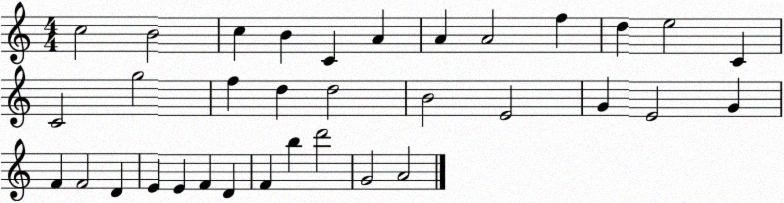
X:1
T:
M:4/4
L:1/8
K:C
c4 B4 | c2 B2 C2 A2 | A2 A4 f2 | d2 e4 C2 |
C4 g4 | f2 d2 d4 | B4 E4 | G2 E4 G2 |
F2 F4 D2 | E2 E2 F2 D2 | F2 b2 d'4 | G4 A4 |]